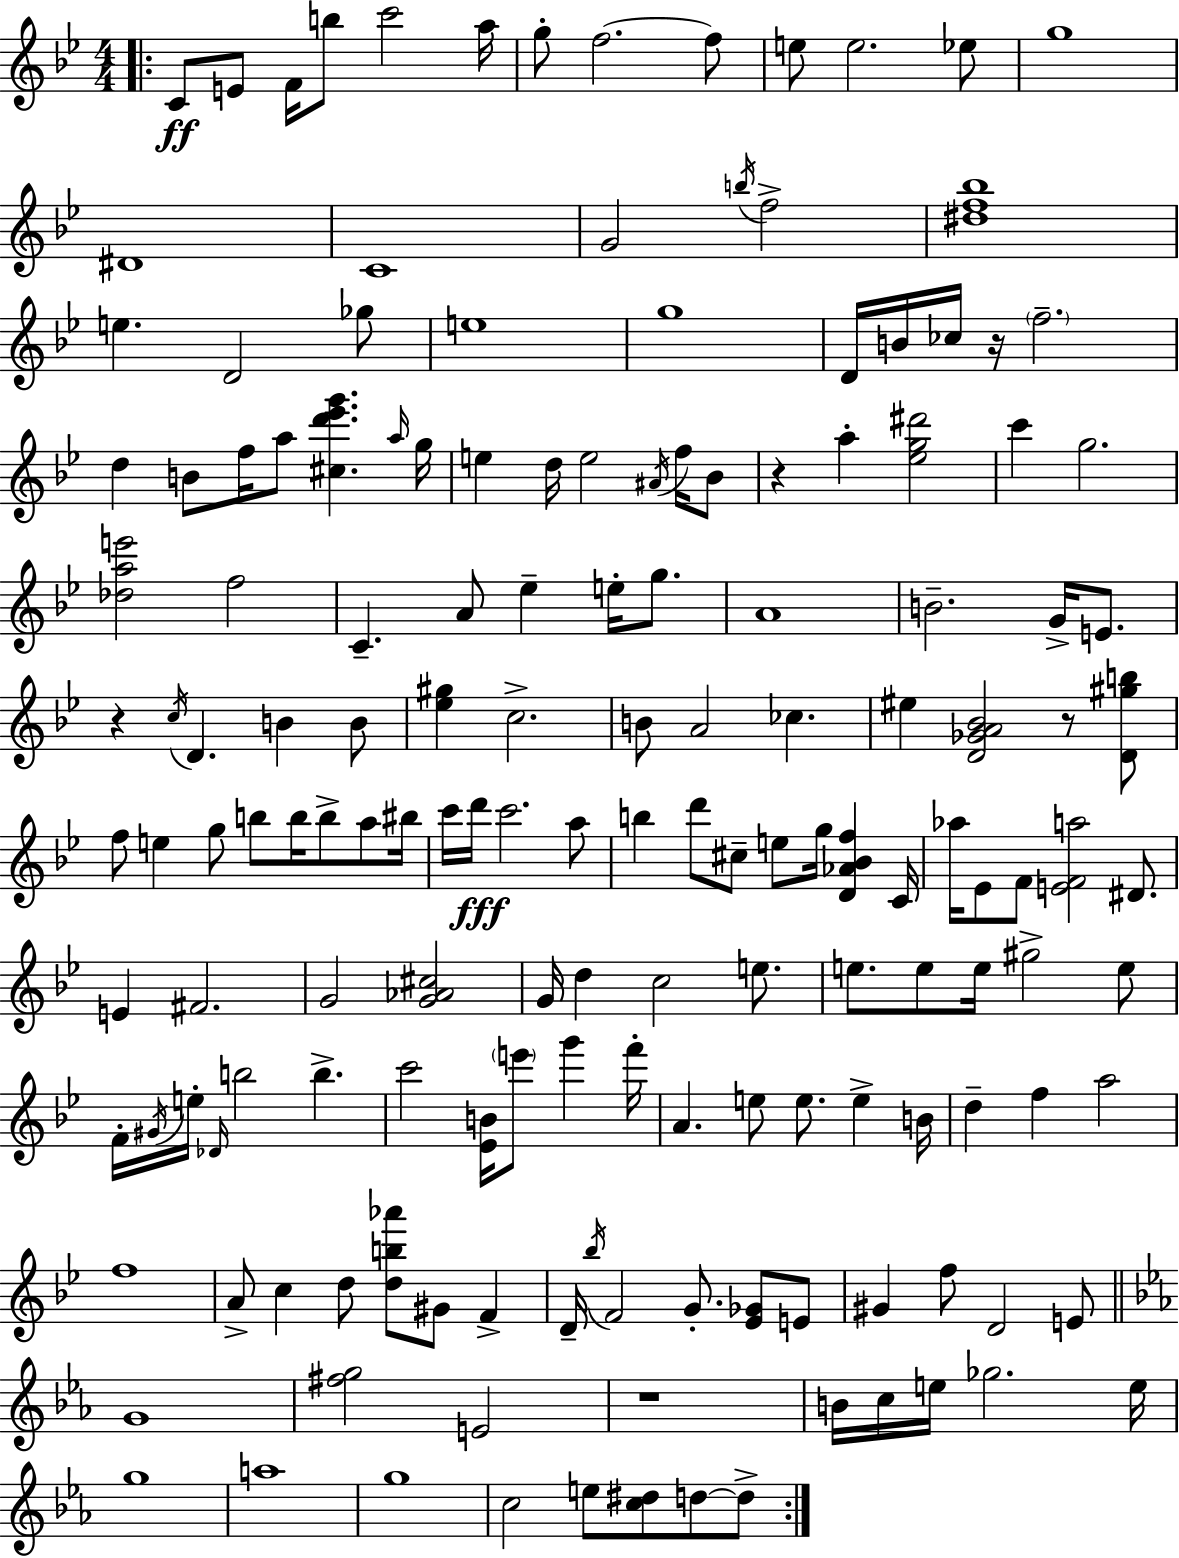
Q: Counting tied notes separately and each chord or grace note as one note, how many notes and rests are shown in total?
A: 162